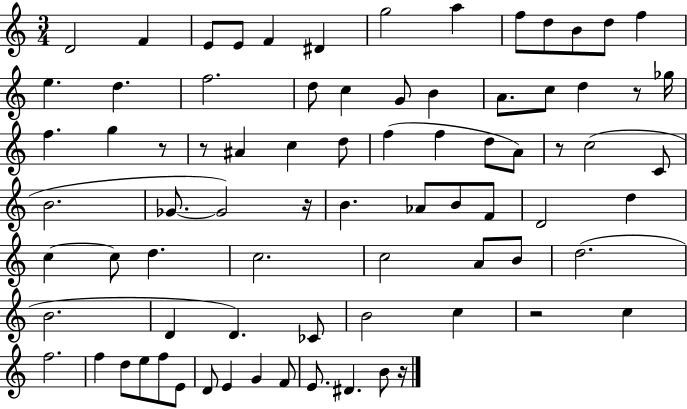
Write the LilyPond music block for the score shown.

{
  \clef treble
  \numericTimeSignature
  \time 3/4
  \key c \major
  d'2 f'4 | e'8 e'8 f'4 dis'4 | g''2 a''4 | f''8 d''8 b'8 d''8 f''4 | \break e''4. d''4. | f''2. | d''8 c''4 g'8 b'4 | a'8. c''8 d''4 r8 ges''16 | \break f''4. g''4 r8 | r8 ais'4 c''4 d''8 | f''4( f''4 d''8 a'8) | r8 c''2( c'8 | \break b'2. | ges'8.~ ges'2) r16 | b'4. aes'8 b'8 f'8 | d'2 d''4 | \break c''4~ c''8 d''4. | c''2. | c''2 a'8 b'8 | d''2.( | \break b'2. | d'4 d'4.) ces'8 | b'2 c''4 | r2 c''4 | \break f''2. | f''4 d''8 e''8 f''8 e'8 | d'8 e'4 g'4 f'8 | e'8. dis'4. b'8 r16 | \break \bar "|."
}